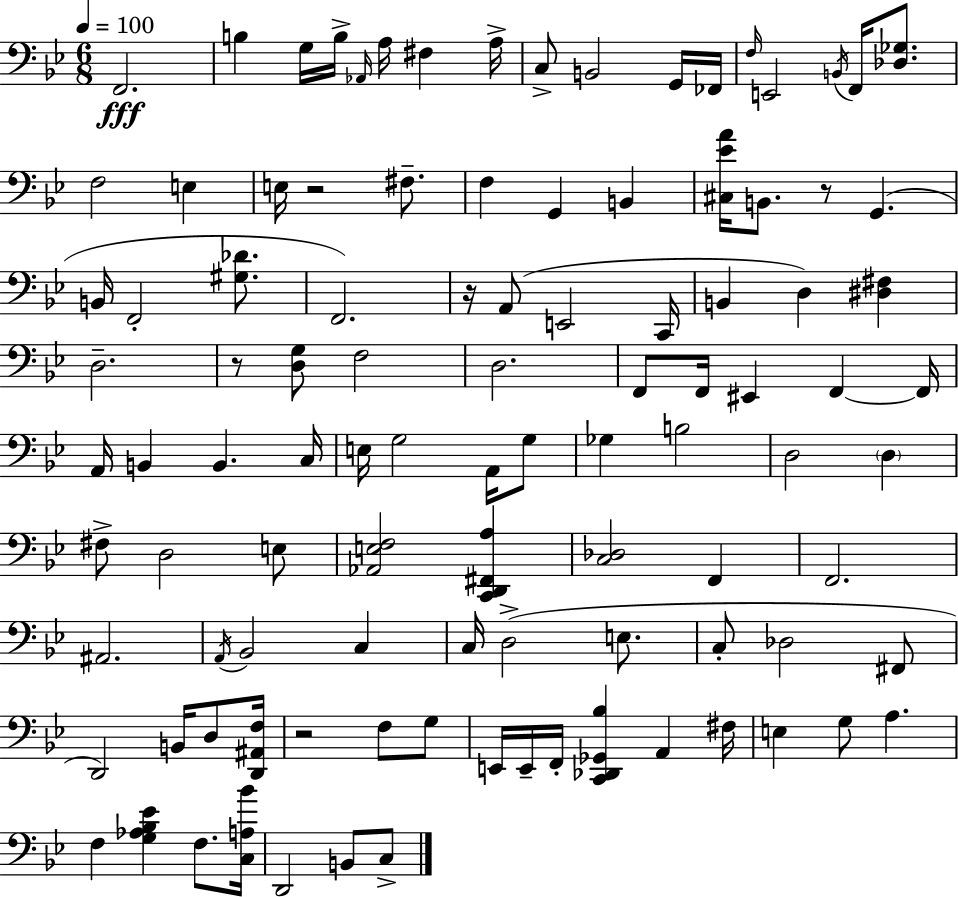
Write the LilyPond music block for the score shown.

{
  \clef bass
  \numericTimeSignature
  \time 6/8
  \key bes \major
  \tempo 4 = 100
  f,2.\fff | b4 g16 b16-> \grace { aes,16 } a16 fis4 a16-> | c8-> b,2 g,16 fes,16 | \grace { f16 } e,2 \acciaccatura { b,16 } f,16 <des ges>8. | \break f2 e4 | e16 r2 fis8.-- | f4 g,4 b,4 | <cis ees' a'>16 b,8. r8 g,4.( | \break b,16 f,2-. <gis des'>8. | f,2.) | r16 a,8( e,2 c,16 | b,4 d4) <dis fis>4 | \break d2.-- | r8 <d g>8 f2 | d2. | f,8 f,16 eis,4 f,4~ f,16 | \break a,16 b,4 b,4. c16 | e16 g2 a,16 g8 | ges4 b2 | d2 \parenthesize d4 | \break fis8-> d2 e8 | <aes, e f>2 <c, d, fis, a>4 | <c des>2 f,4 | f,2. | \break ais,2. | \acciaccatura { a,16 } bes,2 c4 | c16 d2->( e8. | c8-. des2 fis,8 | \break d,2) b,16 d8 <d, ais, f>16 | r2 f8 g8 | e,16 e,16-- f,16-. <c, des, ges, bes>4 a,4 fis16 | e4 g8 a4. | \break f4 <g aes bes ees'>4 f8. <c a bes'>16 | d,2 b,8 c8-> | \bar "|."
}